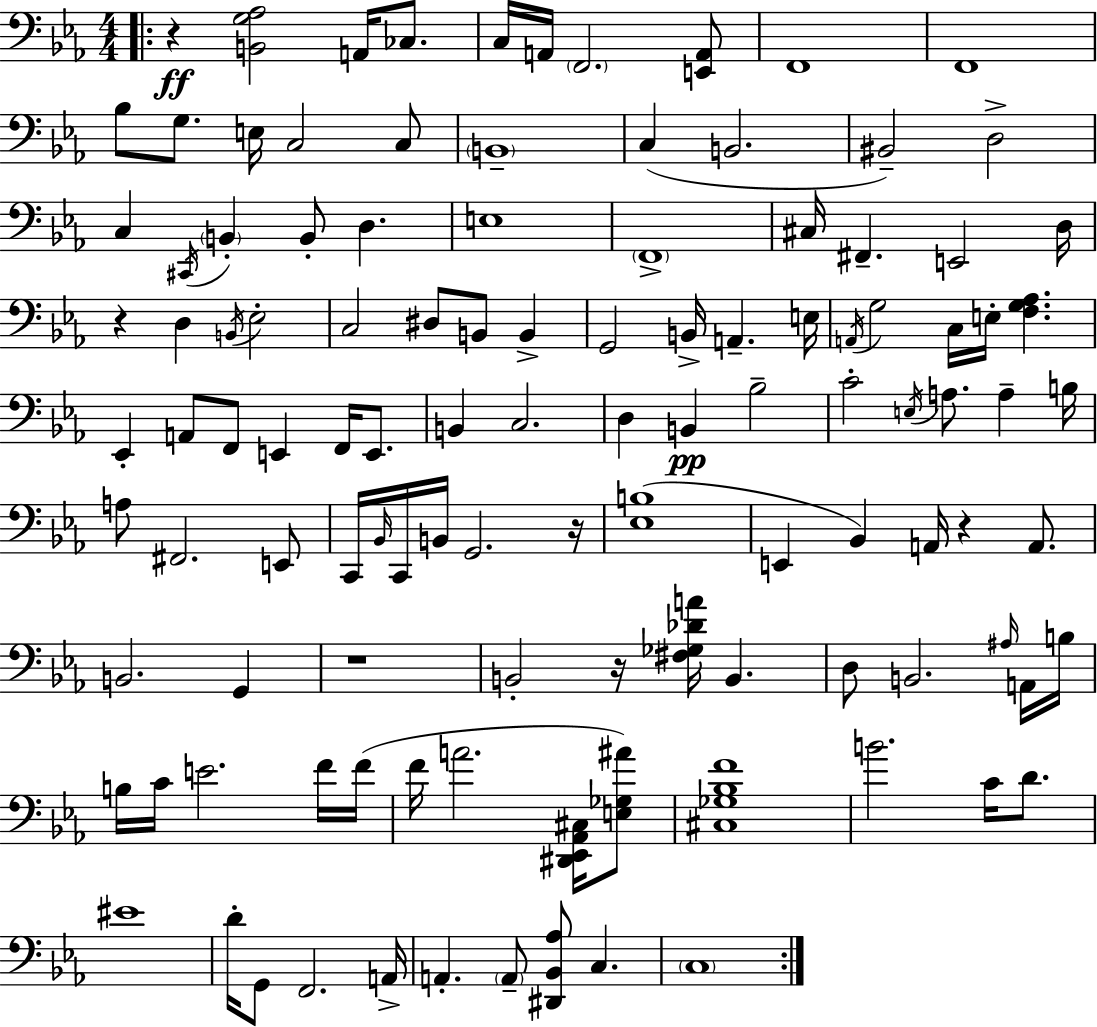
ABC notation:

X:1
T:
M:4/4
L:1/8
K:Cm clef=bass
|: !ff!z2 [=B,,G,A,]4 =A,,/2 _C,3/2 | C,/2 =A,,/2 F,,6 [=E,,=A,,] | F,,8 | F,,8 |
B, G,3/2 =E,/2 C,4 C, | !tenuto!=B,,8 | (C,2 =B,,6 | !tenuto!^B,,4) !accent!D,4 |
C,2 {/^C,,/2} .=B,,2 .=B,, D,3 | =E,8 | !accent!F,,8 | ^C,/2 !tenuto!^F,,3 =E,,4 D,/2 |
z2 D,2 {/=B,,/2} .E,4 | C,4 ^D, =B,, !accent!=B,,2 | G,,4 !accent!=B,,/2 !tenuto!=A,,3 =E,/2 | {/=A,,/2} G,4 C,/2 .=E,/2 [F,G,_A,]3 |
.E,,2 =A,, F,, =E,,2 F,,/2 =E,,3/2 | =B,,2 C,6 | D,2 !pp!=B,,2 !tenuto!_B,4 | .C4 {/=E,/2} =A,3/2 !tenuto!=A,2 =B,/2 |
=A, ^F,,6 =E,, | C,,/2 {B,,/2} C,,/2 =B,,/2 G,,6 z/2 | ([E,=B,]8 | =E,,2 B,,2) =A,,/2 z2 =A,,3/2 |
=B,,6 G,,2 | z8 | .=B,,4 z/2 [^F,_G,_D=A]/2 =B,,3 | D, =B,,6 {^A,/2} =A,,/2 =B,/2 |
=B,/2 C/2 =E6 F/2 (F/2 | F/2 =A6 [^D,,E,,_A,,^C,]/2 [=E,_G,^A]) | [^C,_G,B,F]8 | =B6 C/2 D3/2 |
^E8 | .D/2 G,, F,,6 !accent!=A,,/2 | .=A,,3 !tenuto!=A,, [^D,,B,,_A,] C,3 | C,8 :|